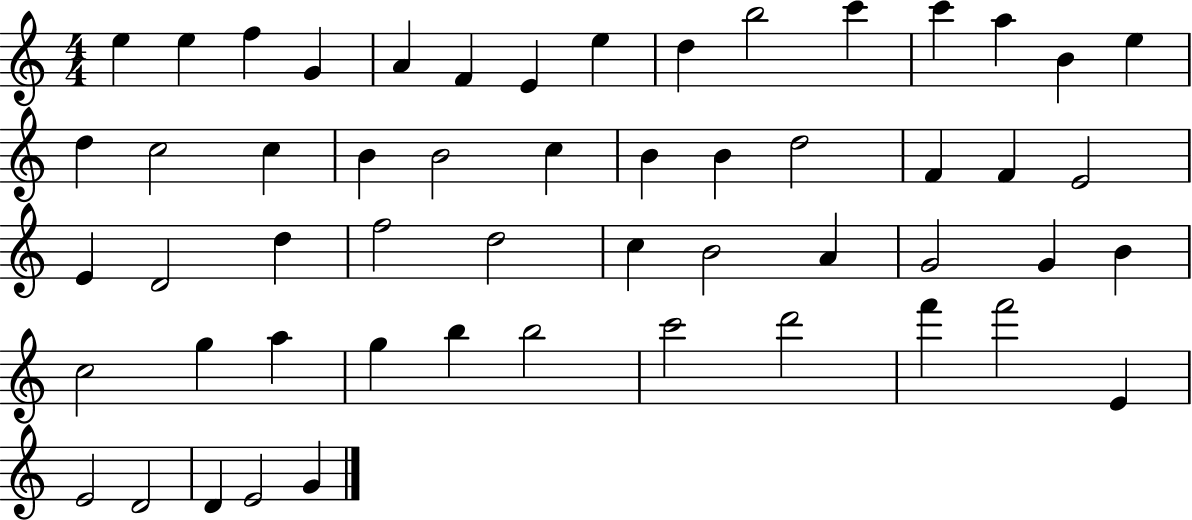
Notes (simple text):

E5/q E5/q F5/q G4/q A4/q F4/q E4/q E5/q D5/q B5/h C6/q C6/q A5/q B4/q E5/q D5/q C5/h C5/q B4/q B4/h C5/q B4/q B4/q D5/h F4/q F4/q E4/h E4/q D4/h D5/q F5/h D5/h C5/q B4/h A4/q G4/h G4/q B4/q C5/h G5/q A5/q G5/q B5/q B5/h C6/h D6/h F6/q F6/h E4/q E4/h D4/h D4/q E4/h G4/q